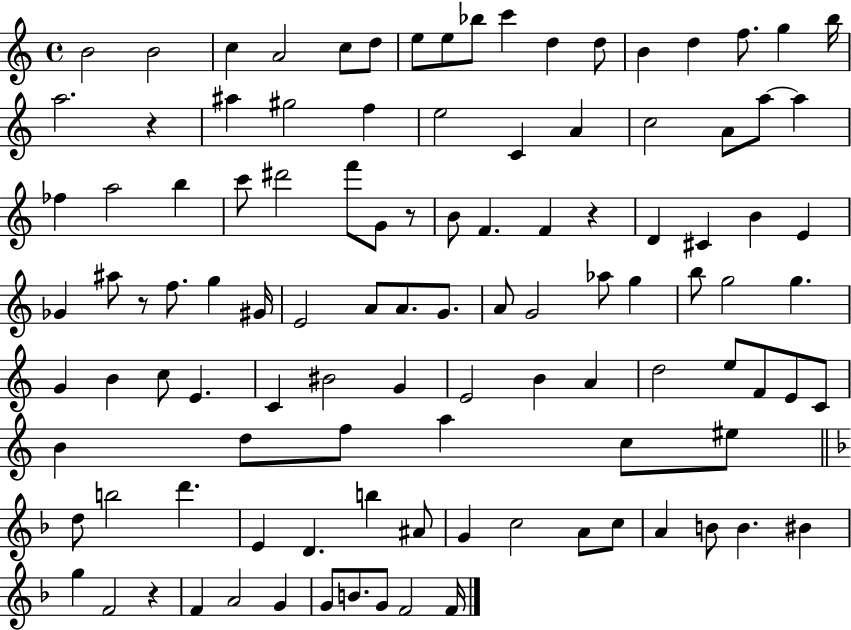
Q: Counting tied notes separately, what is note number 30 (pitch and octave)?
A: A5